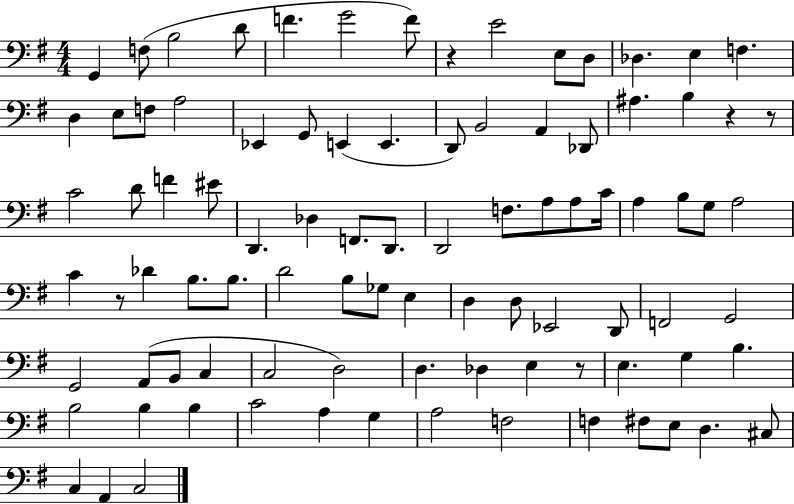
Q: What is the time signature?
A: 4/4